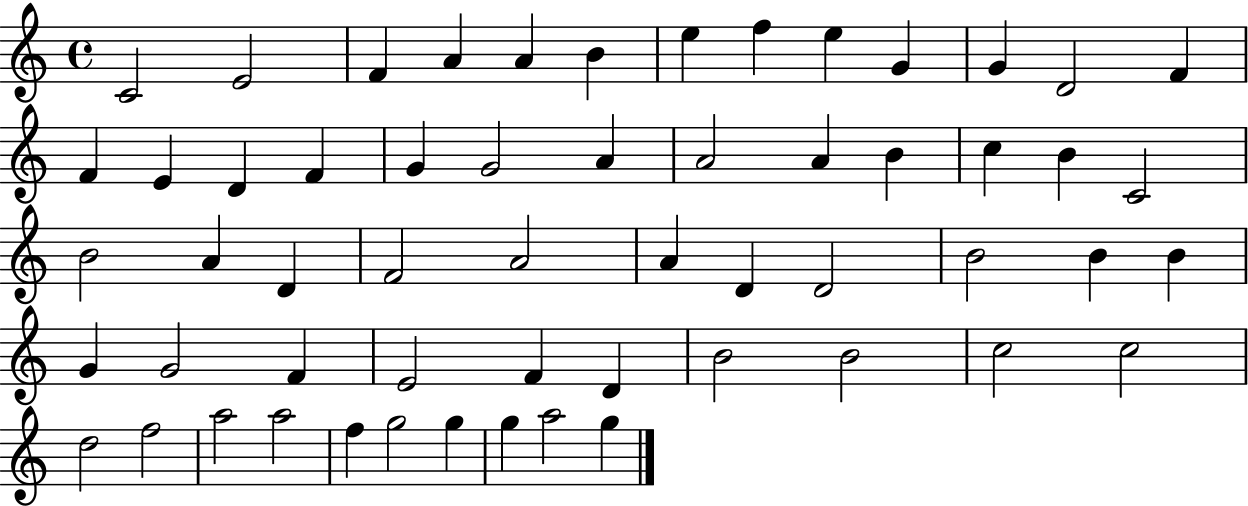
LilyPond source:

{
  \clef treble
  \time 4/4
  \defaultTimeSignature
  \key c \major
  c'2 e'2 | f'4 a'4 a'4 b'4 | e''4 f''4 e''4 g'4 | g'4 d'2 f'4 | \break f'4 e'4 d'4 f'4 | g'4 g'2 a'4 | a'2 a'4 b'4 | c''4 b'4 c'2 | \break b'2 a'4 d'4 | f'2 a'2 | a'4 d'4 d'2 | b'2 b'4 b'4 | \break g'4 g'2 f'4 | e'2 f'4 d'4 | b'2 b'2 | c''2 c''2 | \break d''2 f''2 | a''2 a''2 | f''4 g''2 g''4 | g''4 a''2 g''4 | \break \bar "|."
}